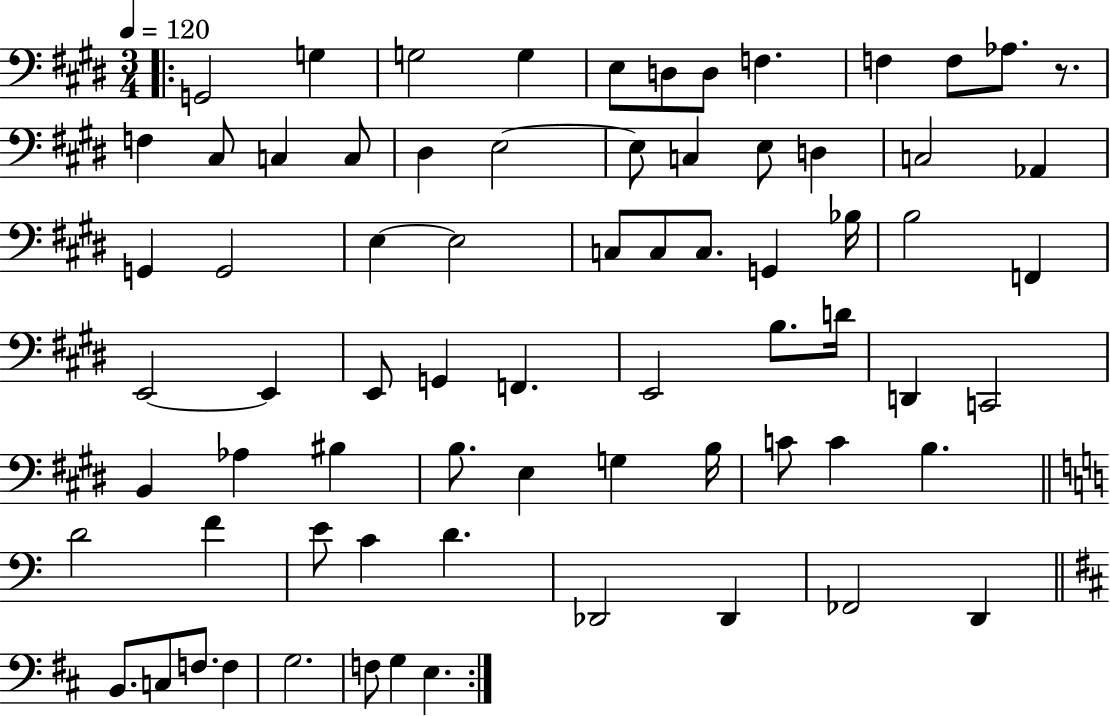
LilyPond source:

{
  \clef bass
  \numericTimeSignature
  \time 3/4
  \key e \major
  \tempo 4 = 120
  \repeat volta 2 { \bar ".|:" g,2 g4 | g2 g4 | e8 d8 d8 f4. | f4 f8 aes8. r8. | \break f4 cis8 c4 c8 | dis4 e2~ | e8 c4 e8 d4 | c2 aes,4 | \break g,4 g,2 | e4~ e2 | c8 c8 c8. g,4 bes16 | b2 f,4 | \break e,2~ e,4 | e,8 g,4 f,4. | e,2 b8. d'16 | d,4 c,2 | \break b,4 aes4 bis4 | b8. e4 g4 b16 | c'8 c'4 b4. | \bar "||" \break \key c \major d'2 f'4 | e'8 c'4 d'4. | des,2 des,4 | fes,2 d,4 | \break \bar "||" \break \key b \minor b,8. c8 f8. f4 | g2. | f8 g4 e4. | }
}